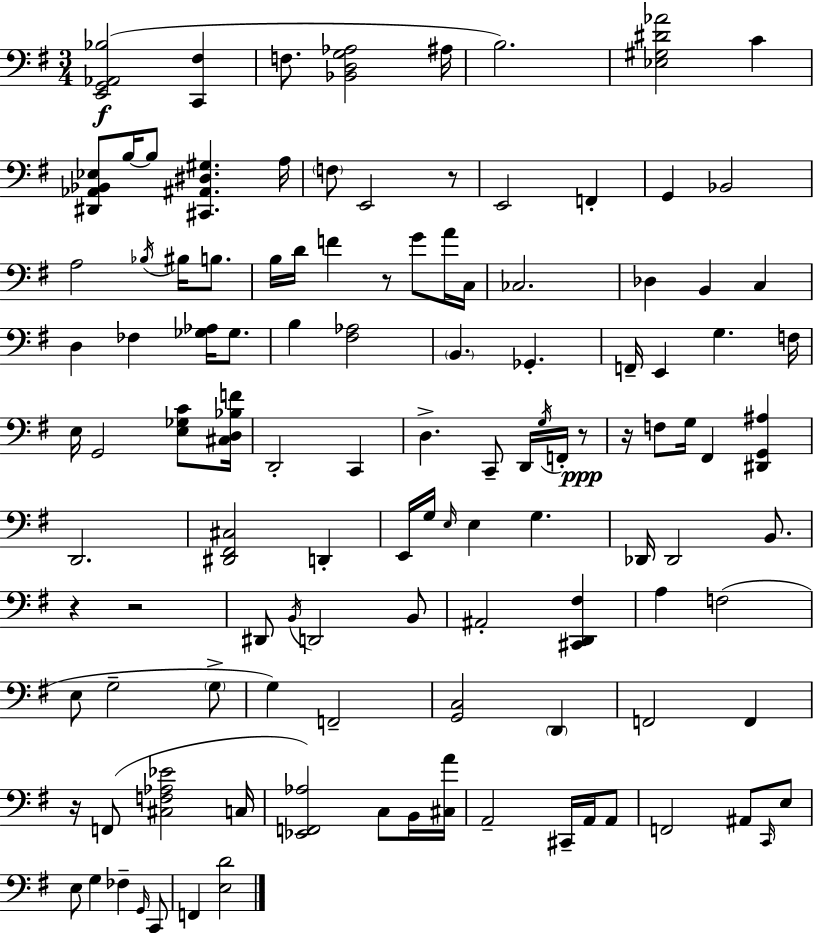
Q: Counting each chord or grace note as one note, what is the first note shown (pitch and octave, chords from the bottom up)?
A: [E2,G2,Ab2,Bb3]